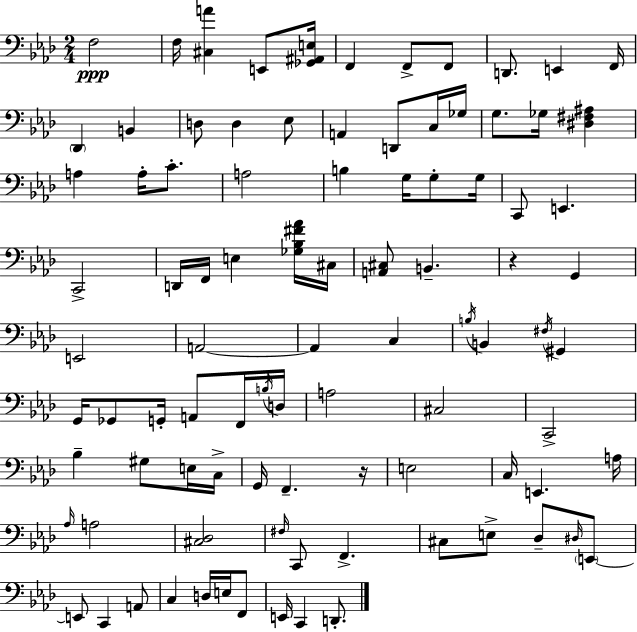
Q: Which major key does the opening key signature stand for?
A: Ab major